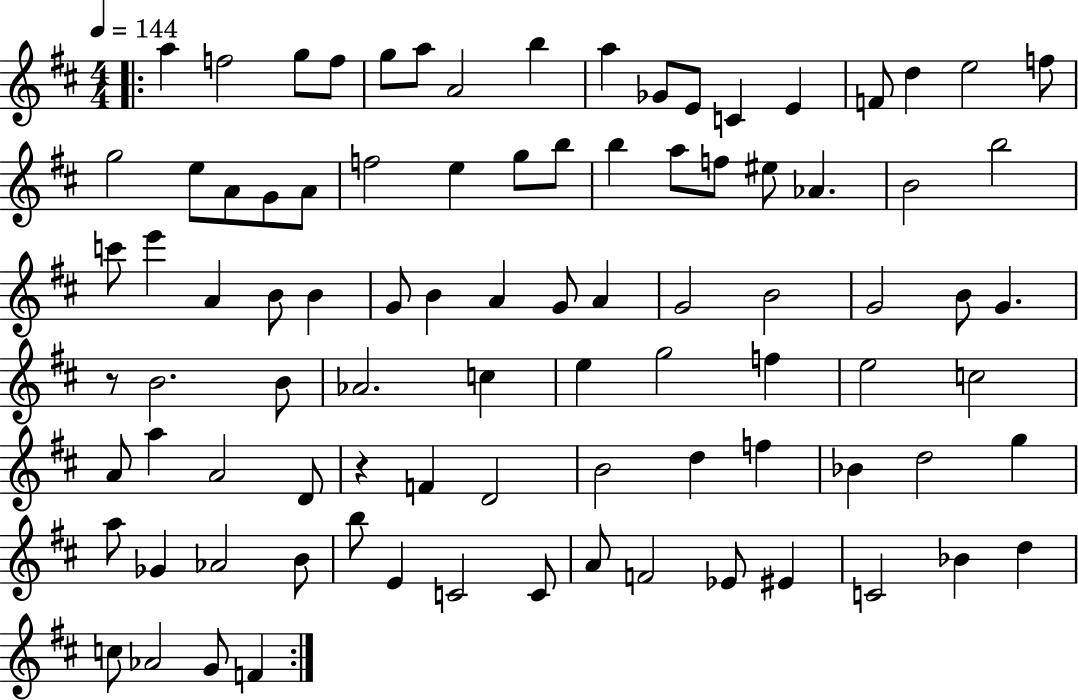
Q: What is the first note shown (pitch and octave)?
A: A5